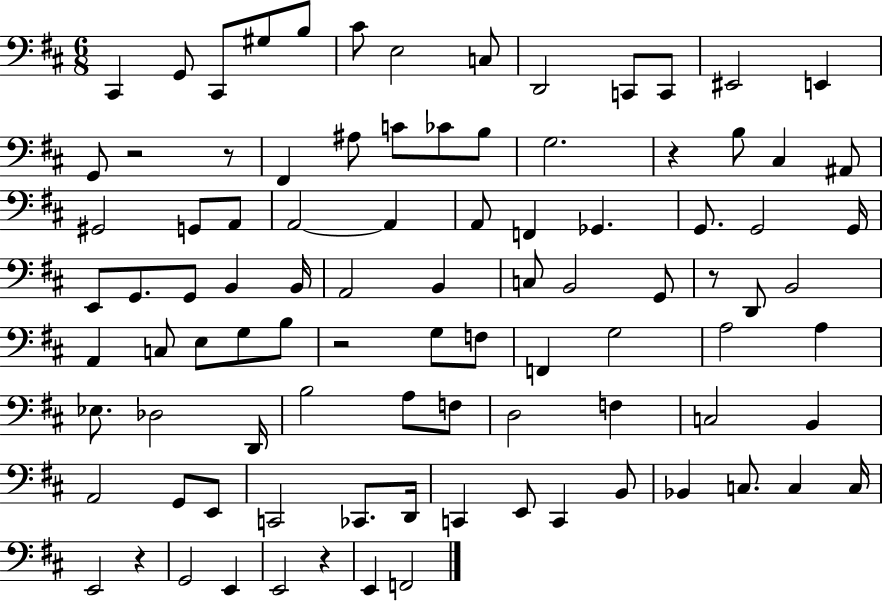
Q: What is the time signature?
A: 6/8